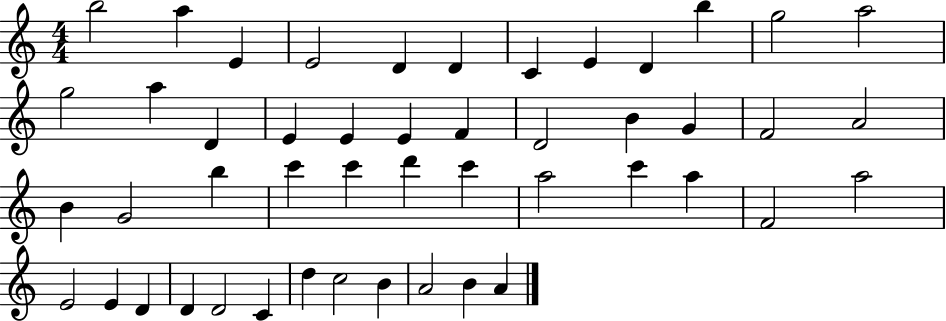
X:1
T:
M:4/4
L:1/8
K:C
b4 a2 E2 | E4 D2 D2 | C2 E2 D2 b2 | g4 a4 |
g4 a2 D2 | E2 E2 E2 F2 | D4 B2 G2 | F4 A4 |
B2 G4 b2 | c'2 c'2 d'2 c'2 | a4 c'2 a2 | F4 a4 |
E4 E2 D2 | D2 D4 C2 | d2 c4 B2 | A4 B2 A2 |]